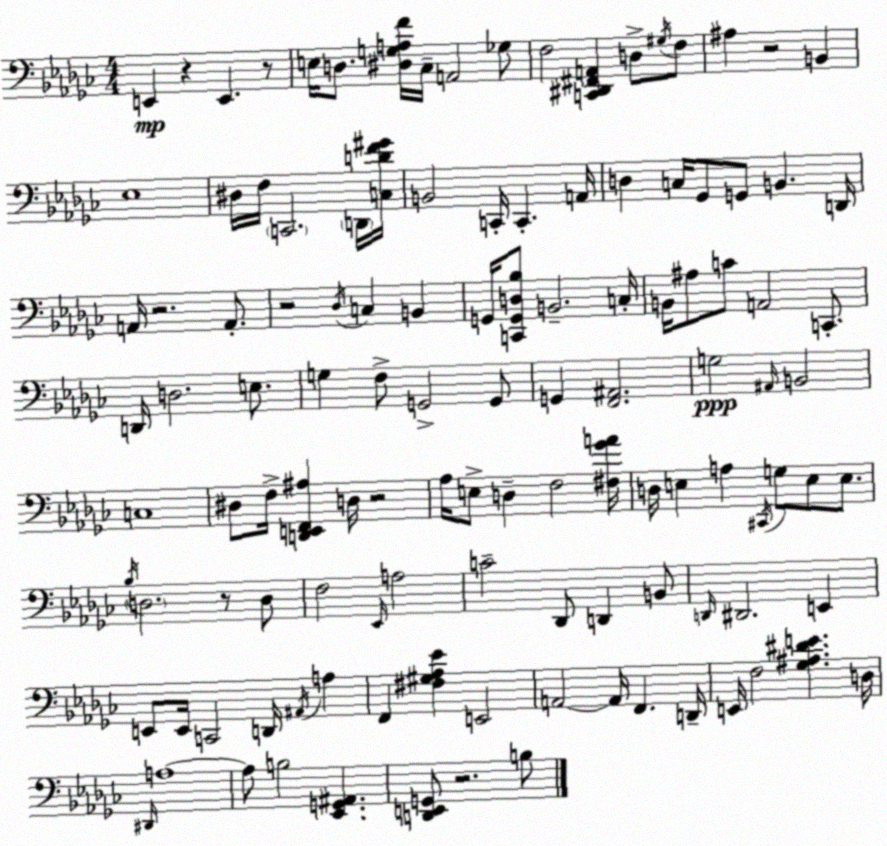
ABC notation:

X:1
T:
M:4/4
L:1/8
K:Ebm clef=bass
!mp!=E,,2 z2 =E,,3 z | =E,/2 =D,3/2 [^D,=G,=A,F]/2 !tenuto!C,/2 =A,,4 _G, | F,4 [=C,,^D,,^F,,=A,,]2 !accent!=D, {/^G,/2} =F, | ^A,2 z4 =B,,2 |
E,8 | ^D,/2 F,/2 =C,,6 =D,,/2 [=C,=DF^G]/2 | =B,,4 .=C,,/2 .=C,,3 =A,,/2 | =D,2 =C,/2 G,, =G,, =B,,3 =D,,/2 |
=A,,/2 z6 .=A,,3/2 | z4 {/D,/2} =C,2 =B,,2 | =G,,/2 [=C,,=G,,=D,B,] !tenuto!=B,,6 .=C,/2 | =B,,/2 ^A, =C =A,,4 .=C,,3/2 |
=D,,/2 =D,6 =E,3/2 | =G,2 !accent!F, !accent!=G,,4 =G,, | =G,,2 [F,,^A,,]6 | !ppp!=G,4 {^A,,/2} =B,,4 |
=C,8 | ^D, !accent!F,/2 [=D,,=E,,F,,^A,]2 =D,/2 z4 | A,/2 !accent!=E, !tenuto!=D,2 F,4 [^F,G=A]/2 | =D,/2 =E,2 =A,2 {/^C,,/2} =G, =E, =E,3/2 |
{/B,/2} =D,6 z =D, | F,4 {E,,/2} =A,4 | !tenuto!=C4 D,, =D,,2 =B,, | {=D,,/2} ^D,,6 =E,,2 |
=E,, =E,,/2 =C,,4 =D,,/2 {/^A,,/2} =A,2 | F,,2 [^F,^G,A,E]2 =E,,4 | =A,,4- =A,,/2 F,,3 !tenuto!=D,,/2 | =E,,/2 F,4 [G,^A,^D=E]3 =D,/2 |
{^D,,/2} =A,8- | =A, =B,4 [E,,=G,,^A,,]3 | [=D,,=E,,=G,,] z6 =B, |]